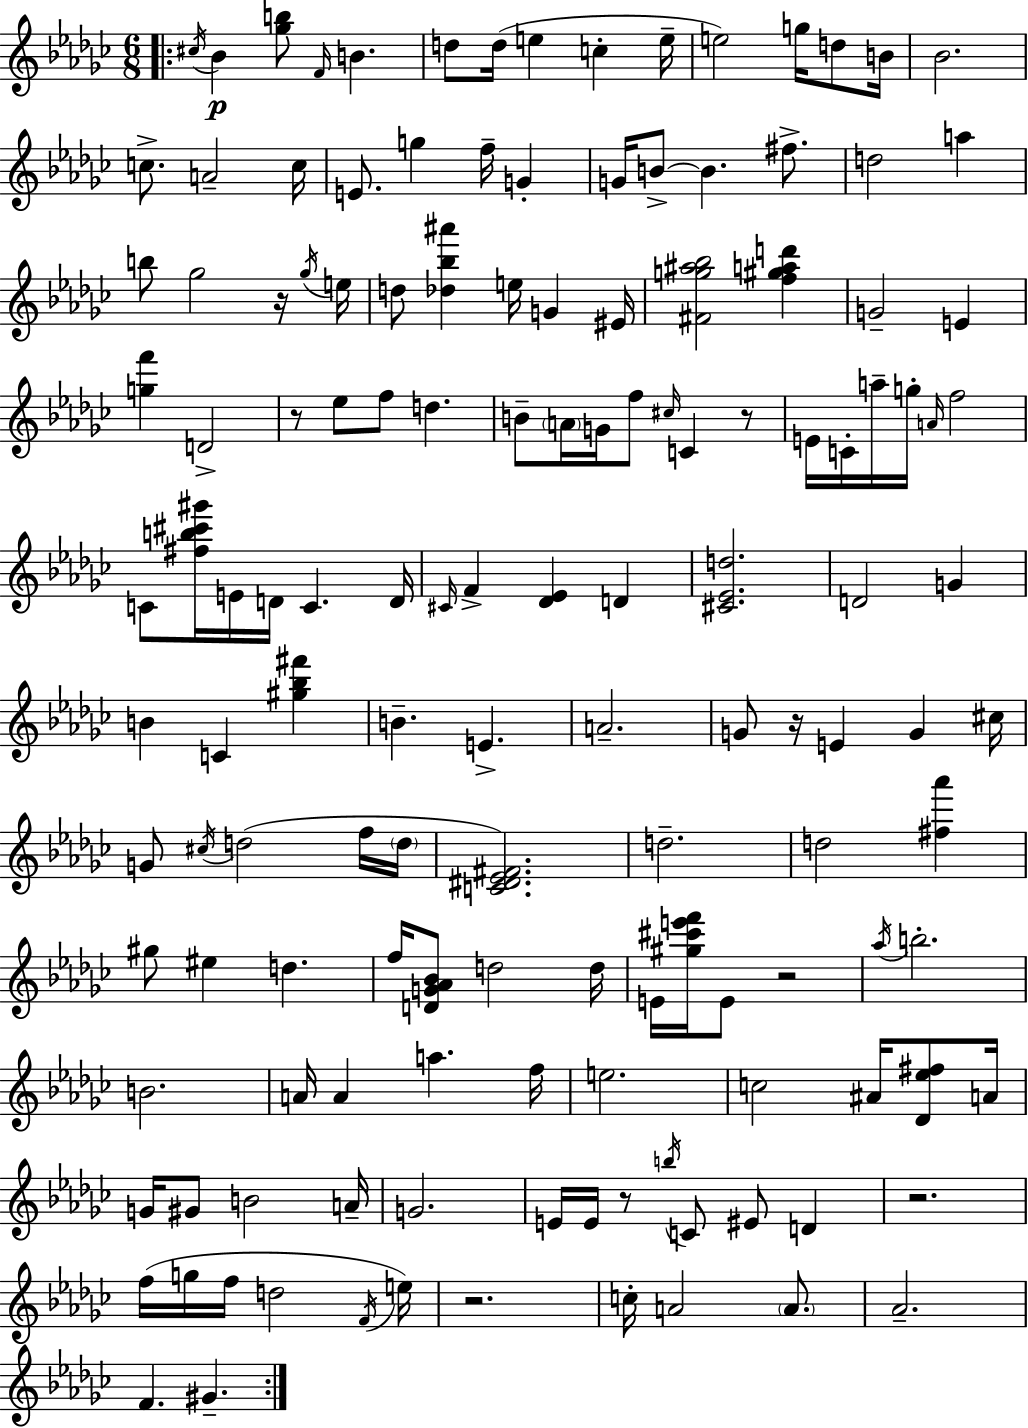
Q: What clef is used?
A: treble